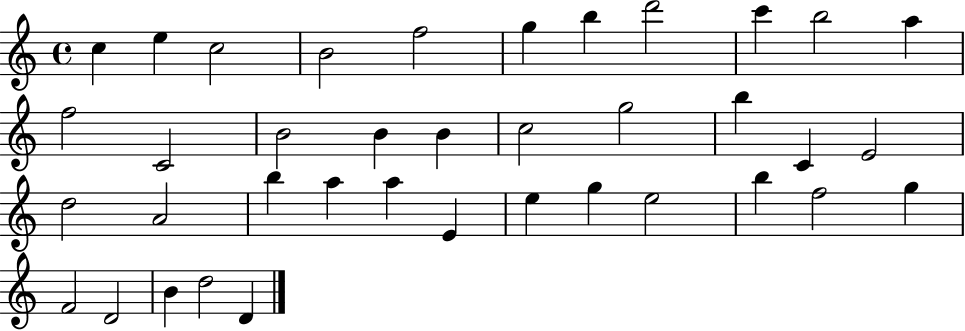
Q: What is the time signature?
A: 4/4